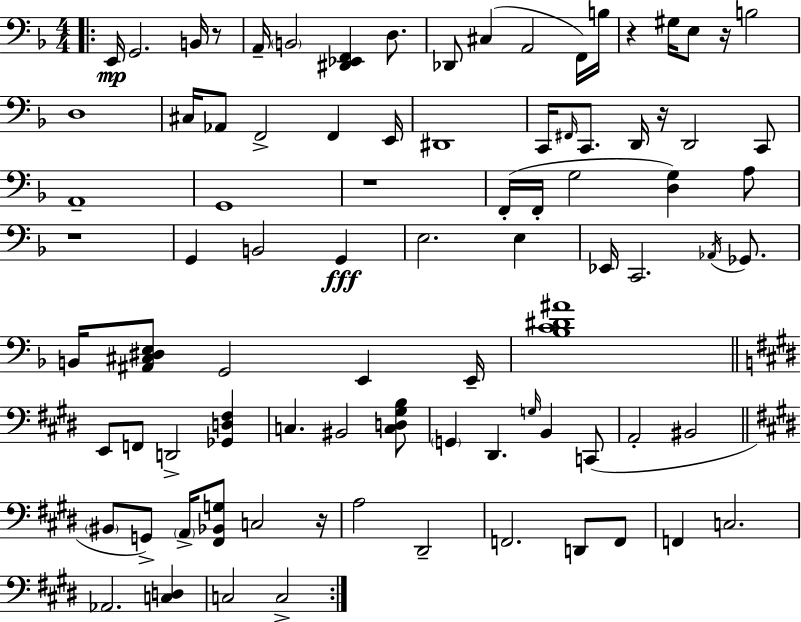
{
  \clef bass
  \numericTimeSignature
  \time 4/4
  \key d \minor
  \repeat volta 2 { \bar ".|:" e,16\mp g,2. b,16 r8 | a,16-- \parenthesize b,2 <dis, ees, f,>4 d8. | des,8 cis4( a,2 f,16) b16 | r4 gis16 e8 r16 b2 | \break d1 | cis16 aes,8 f,2-> f,4 e,16 | dis,1 | c,16 \grace { fis,16 } c,8. d,16 r16 d,2 c,8 | \break a,1-- | g,1 | r1 | f,16-.( f,16-. g2 <d g>4) a8 | \break r1 | g,4 b,2 g,4\fff | e2. e4 | ees,16 c,2. \acciaccatura { aes,16 } ges,8. | \break b,16 <ais, cis dis e>8 g,2 e,4 e,16-- | <bes c' dis' ais'>1 | \bar "||" \break \key e \major e,8 f,8 d,2-> <ges, d fis>4 | c4. bis,2 <c d gis b>8 | \parenthesize g,4 dis,4. \grace { g16 } b,4 c,8( | a,2-. bis,2 | \break \bar "||" \break \key e \major \parenthesize bis,8 g,8->) \parenthesize a,16-> <fis, bes, g>8 c2 r16 | a2 dis,2-- | f,2. d,8 f,8 | f,4 c2. | \break aes,2. <c d>4 | c2 c2-> | }
}